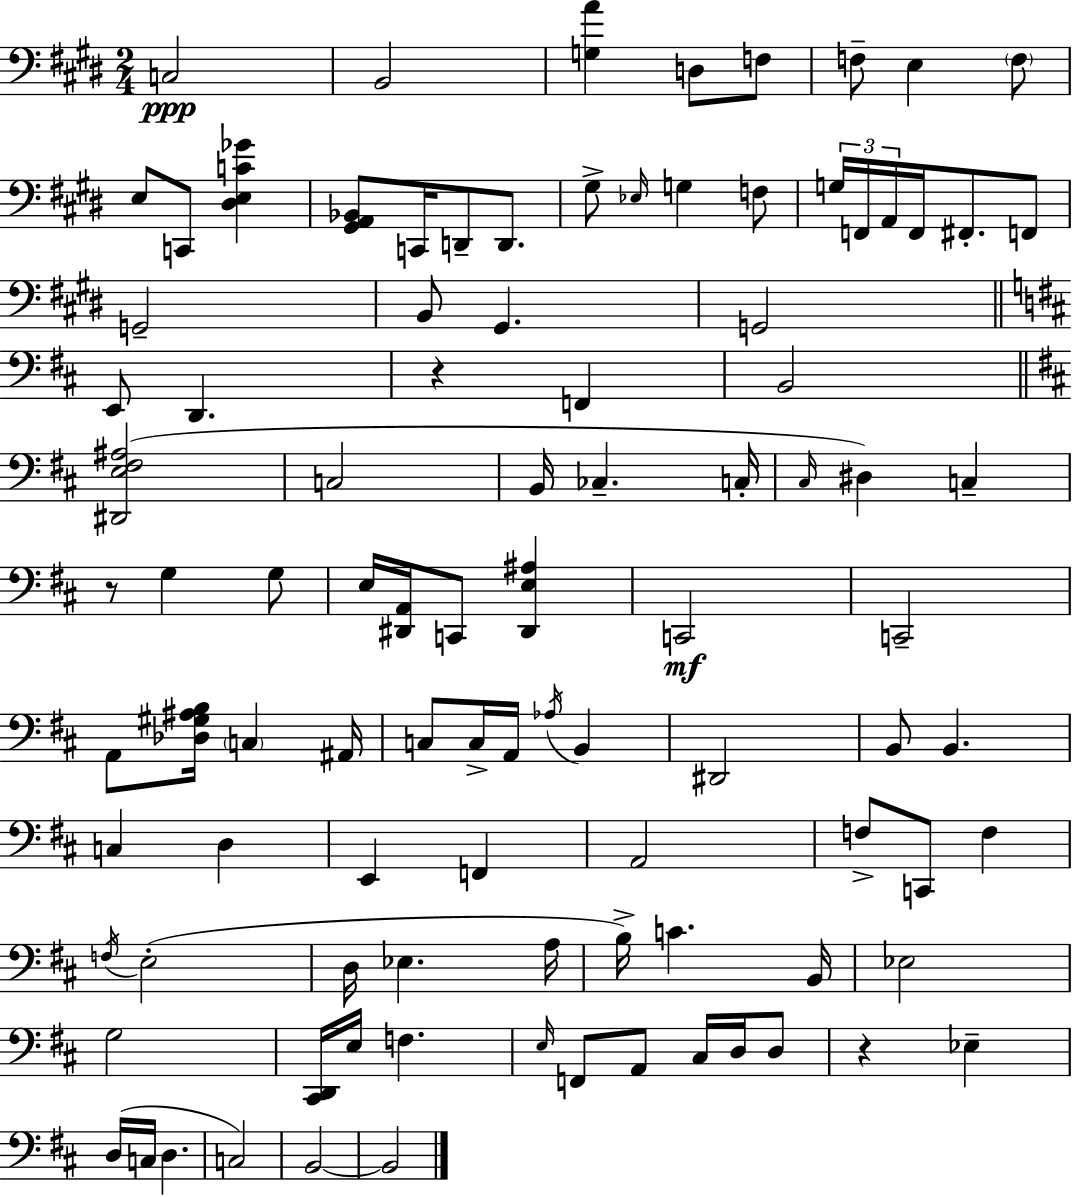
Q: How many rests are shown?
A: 3